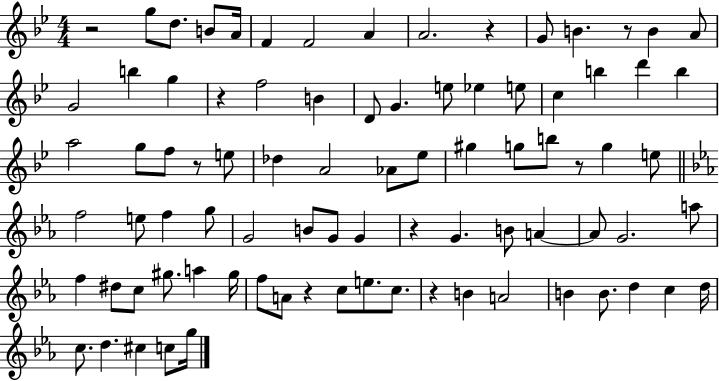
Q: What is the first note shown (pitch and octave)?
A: G5